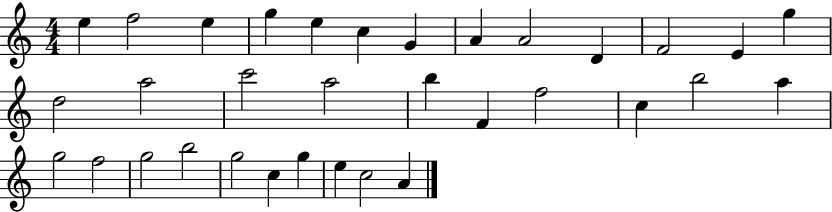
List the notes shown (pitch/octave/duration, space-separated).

E5/q F5/h E5/q G5/q E5/q C5/q G4/q A4/q A4/h D4/q F4/h E4/q G5/q D5/h A5/h C6/h A5/h B5/q F4/q F5/h C5/q B5/h A5/q G5/h F5/h G5/h B5/h G5/h C5/q G5/q E5/q C5/h A4/q